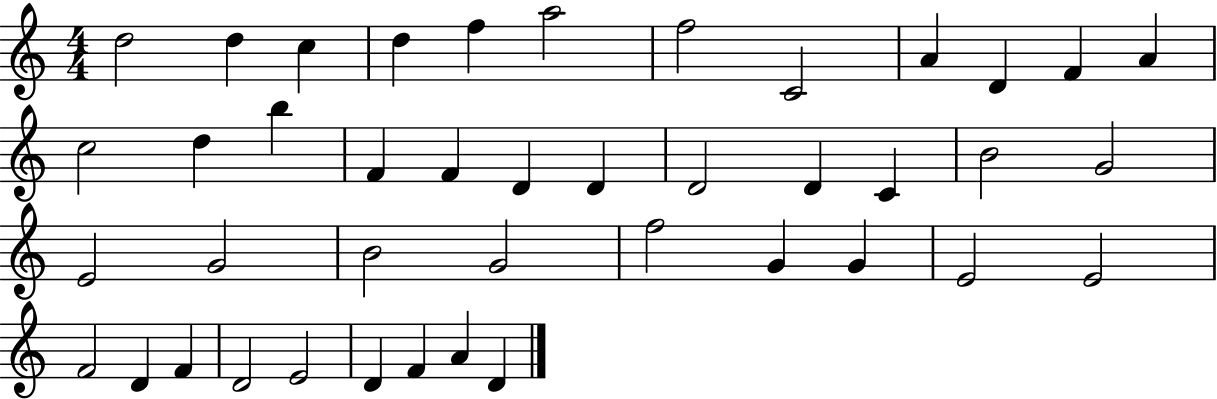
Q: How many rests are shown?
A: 0